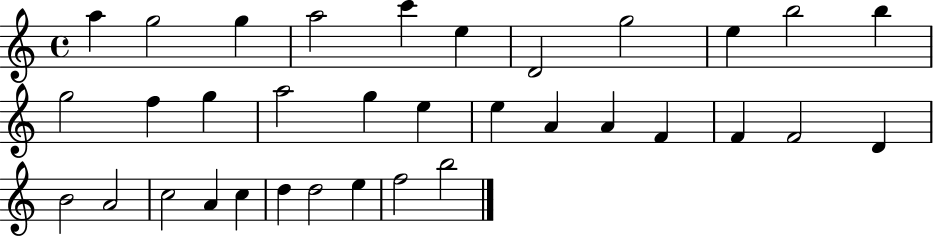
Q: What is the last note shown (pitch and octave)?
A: B5